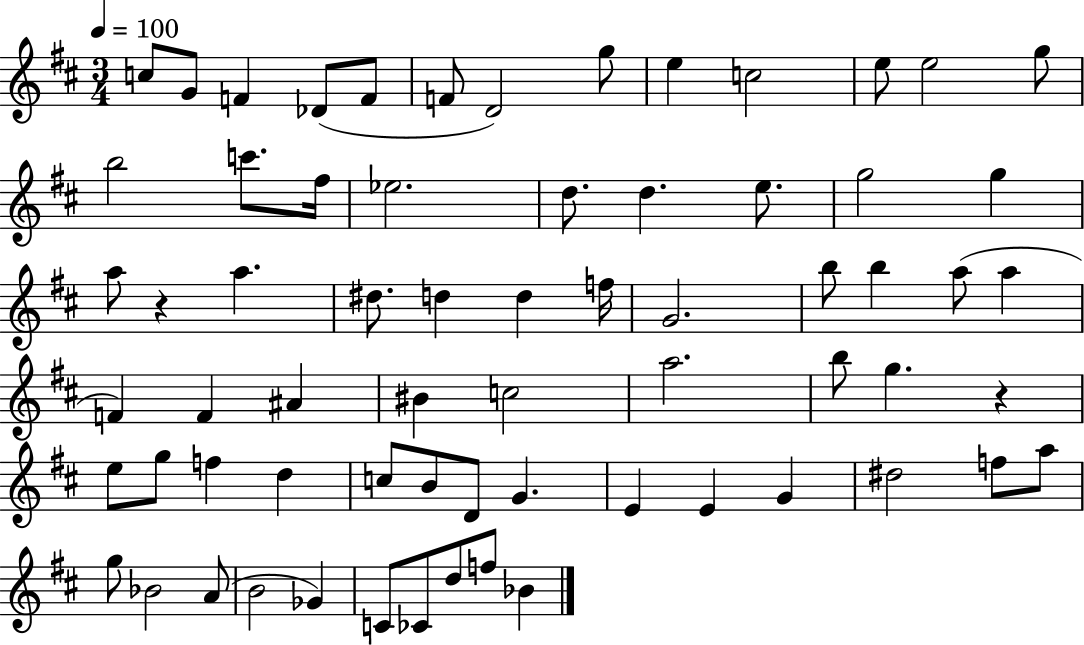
C5/e G4/e F4/q Db4/e F4/e F4/e D4/h G5/e E5/q C5/h E5/e E5/h G5/e B5/h C6/e. F#5/s Eb5/h. D5/e. D5/q. E5/e. G5/h G5/q A5/e R/q A5/q. D#5/e. D5/q D5/q F5/s G4/h. B5/e B5/q A5/e A5/q F4/q F4/q A#4/q B#4/q C5/h A5/h. B5/e G5/q. R/q E5/e G5/e F5/q D5/q C5/e B4/e D4/e G4/q. E4/q E4/q G4/q D#5/h F5/e A5/e G5/e Bb4/h A4/e B4/h Gb4/q C4/e Cb4/e D5/e F5/e Bb4/q